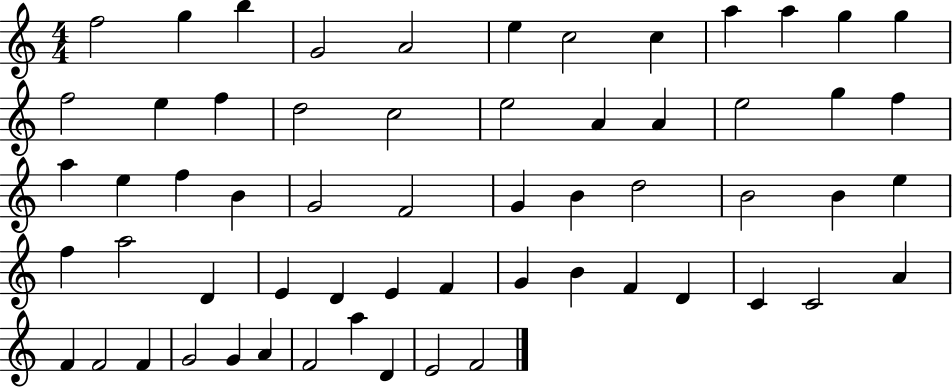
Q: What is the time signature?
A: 4/4